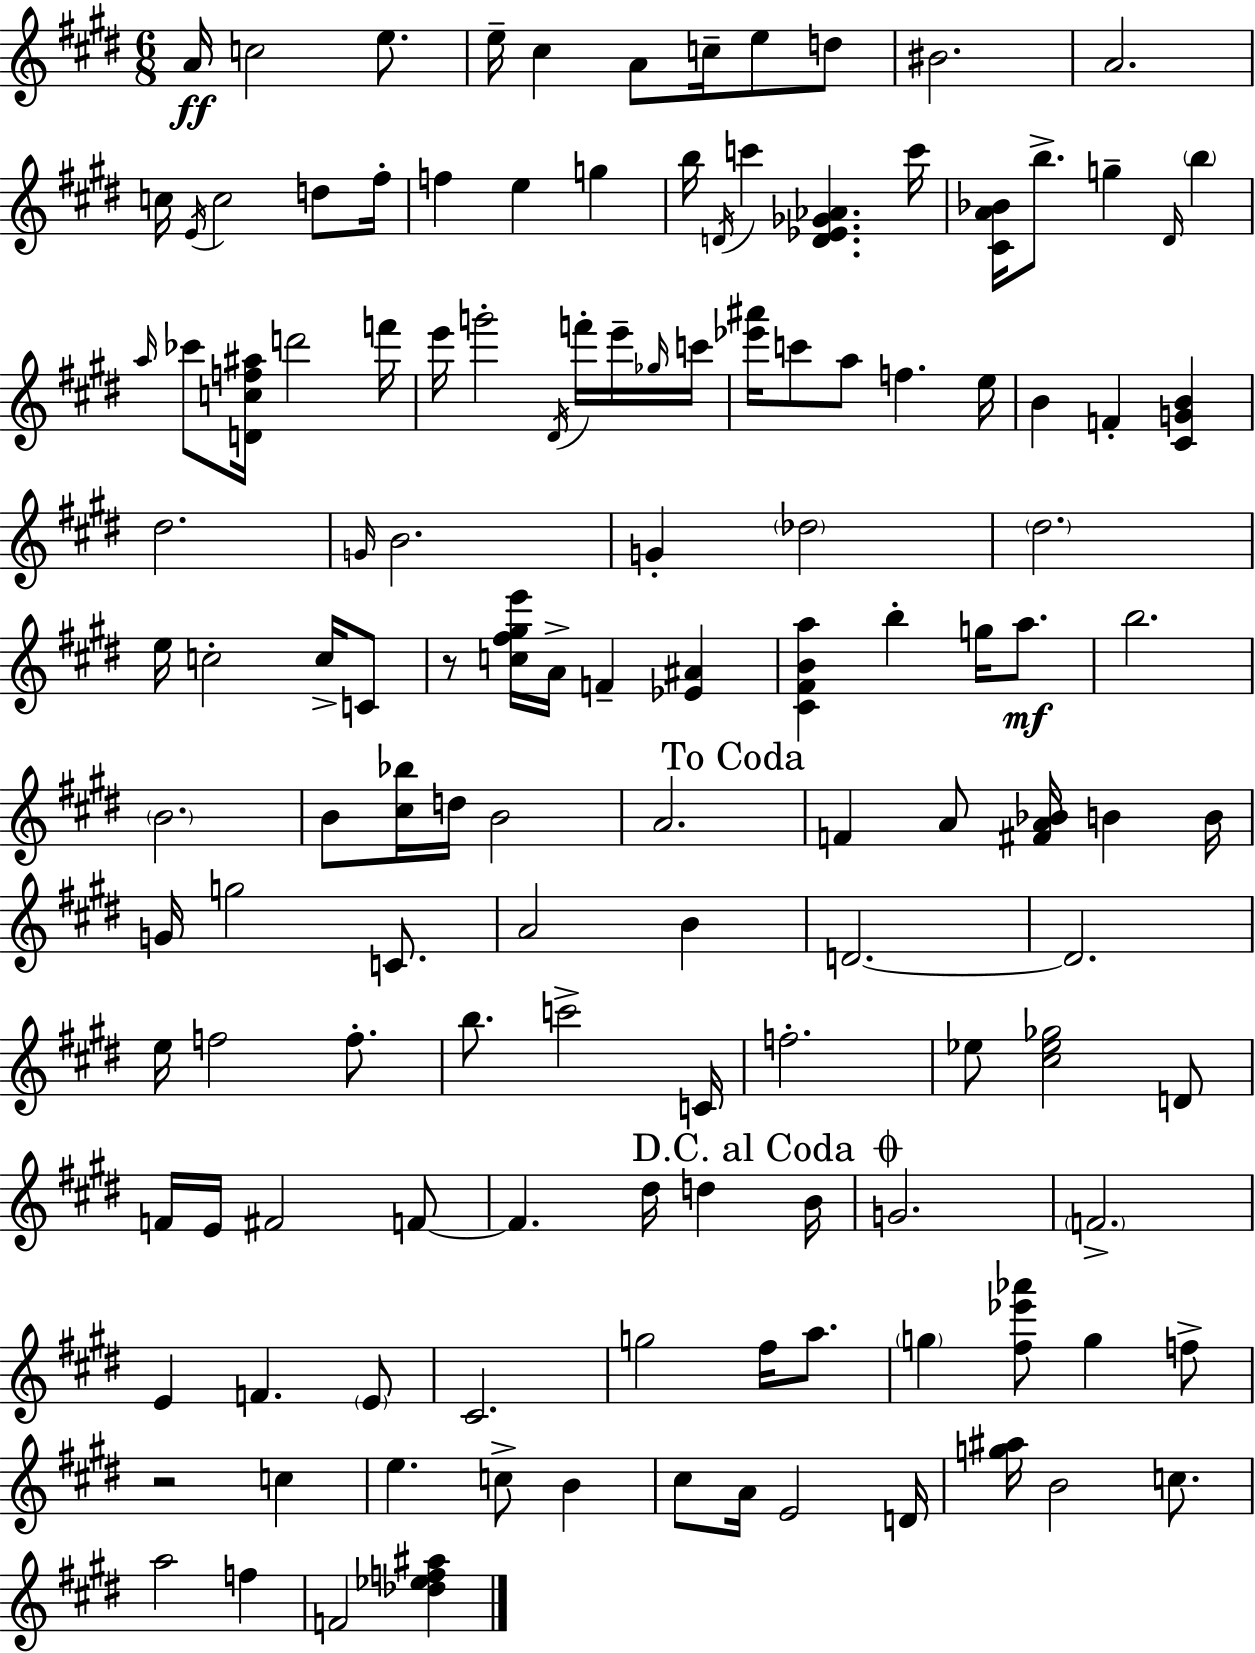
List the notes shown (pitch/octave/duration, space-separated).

A4/s C5/h E5/e. E5/s C#5/q A4/e C5/s E5/e D5/e B#4/h. A4/h. C5/s {E4/s} C5/h D5/e F#5/s F5/q E5/q G5/q B5/s {D4/s} C6/q [D4,Eb4,Gb4,Ab4]/q. C6/s [C#4,A4,Bb4]/s B5/e. G5/q {D#4/s} B5/q {A5/s} Cb6/e [D4,C5,F5,A#5]/s D6/h F6/s E6/s G6/h {D#4/s} F6/s E6/s {Gb5/s} C6/s [Eb6,A#6]/s C6/e A5/e F5/q. E5/s B4/q F4/q [C#4,G4,B4]/q D#5/h. {G4/s} B4/h. G4/q Db5/h D#5/h. E5/s C5/h C5/s C4/e R/e [C5,F#5,G#5,E6]/s A4/s F4/q [Eb4,A#4]/q [C#4,F#4,B4,A5]/q B5/q G5/s A5/e. B5/h. B4/h. B4/e [C#5,Bb5]/s D5/s B4/h A4/h. F4/q A4/e [F#4,A4,Bb4]/s B4/q B4/s G4/s G5/h C4/e. A4/h B4/q D4/h. D4/h. E5/s F5/h F5/e. B5/e. C6/h C4/s F5/h. Eb5/e [C#5,Eb5,Gb5]/h D4/e F4/s E4/s F#4/h F4/e F4/q. D#5/s D5/q B4/s G4/h. F4/h. E4/q F4/q. E4/e C#4/h. G5/h F#5/s A5/e. G5/q [F#5,Eb6,Ab6]/e G5/q F5/e R/h C5/q E5/q. C5/e B4/q C#5/e A4/s E4/h D4/s [G5,A#5]/s B4/h C5/e. A5/h F5/q F4/h [Db5,Eb5,F5,A#5]/q